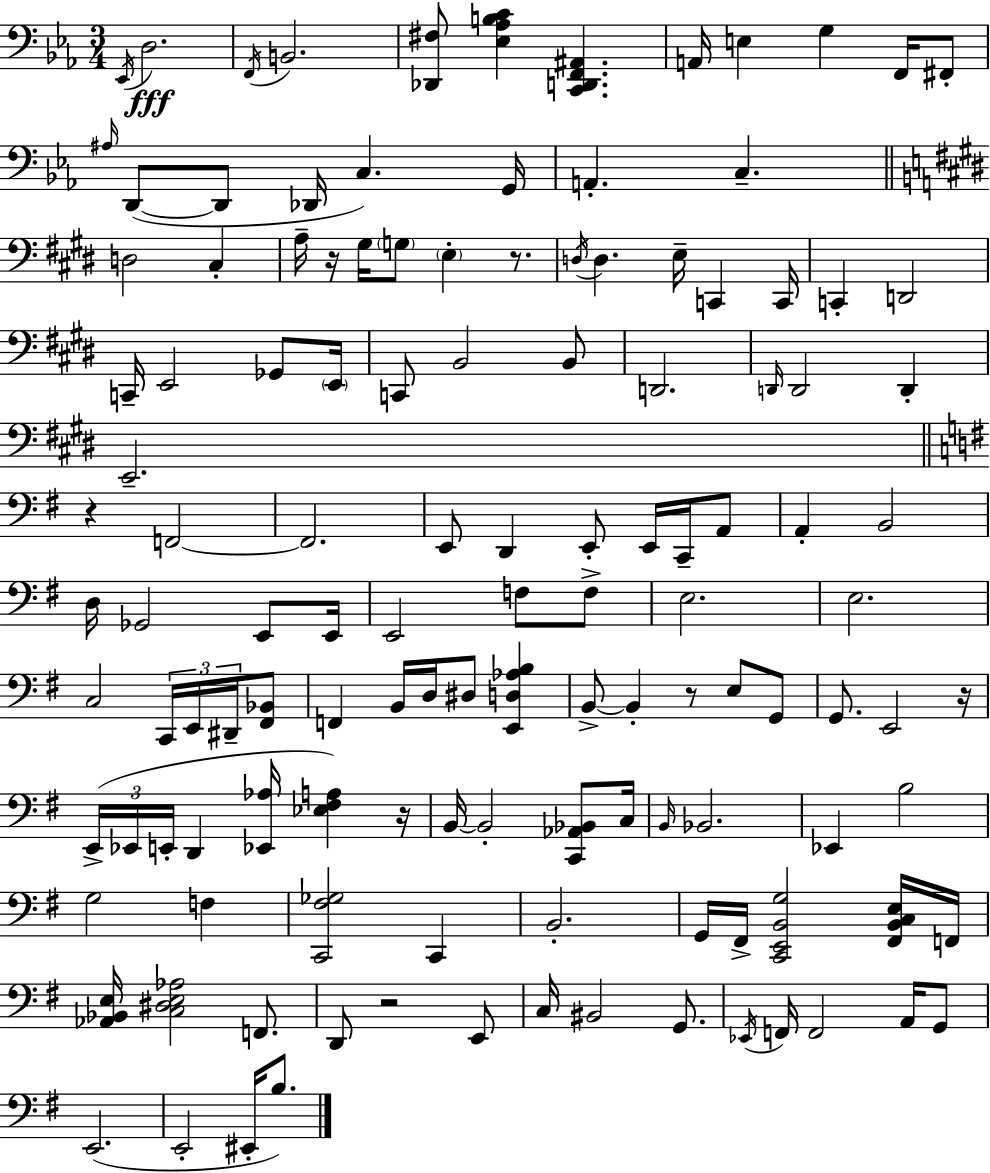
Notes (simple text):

{Eb2/s} D3/h. {F2/s} B2/h. [Db2,F#3]/e [Eb3,Ab3,B3,C4]/q [C2,D2,F2,A#2]/q. A2/s E3/q G3/q F2/s F#2/e {A#3/s} D2/e D2/e Db2/s C3/q. G2/s A2/q. C3/q. D3/h C#3/q A3/s R/s G#3/s G3/e E3/q R/e. {D3/s} D3/q. E3/s C2/q C2/s C2/q D2/h C2/s E2/h Gb2/e E2/s C2/e B2/h B2/e D2/h. {D2/s} D2/h D2/q E2/h. R/q F2/h F2/h. E2/e D2/q E2/e E2/s C2/s A2/e A2/q B2/h D3/s Gb2/h E2/e E2/s E2/h F3/e F3/e E3/h. E3/h. C3/h 3(C2/s E2/s D#2/s) [F#2,Bb2]/e F2/q B2/s D3/s D#3/e [E2,D3,Ab3,B3]/q B2/e B2/q R/e E3/e G2/e G2/e. E2/h R/s 3(E2/s Eb2/s E2/s) D2/q [Eb2,Ab3]/s [Eb3,F#3,A3]/q R/s B2/s B2/h [C2,Ab2,Bb2]/e C3/s {B2/s} Bb2/h. Eb2/q B3/h G3/h F3/q [C2,F#3,Gb3]/h C2/q B2/h. G2/s F#2/s [C2,E2,B2,G3]/h [F#2,B2,C3,E3]/s F2/s [Ab2,Bb2,E3]/s [C3,D#3,E3,Ab3]/h F2/e. D2/e R/h E2/e C3/s B#2/h G2/e. {Eb2/s} F2/s F2/h A2/s G2/e E2/h. E2/h E#2/s B3/e.